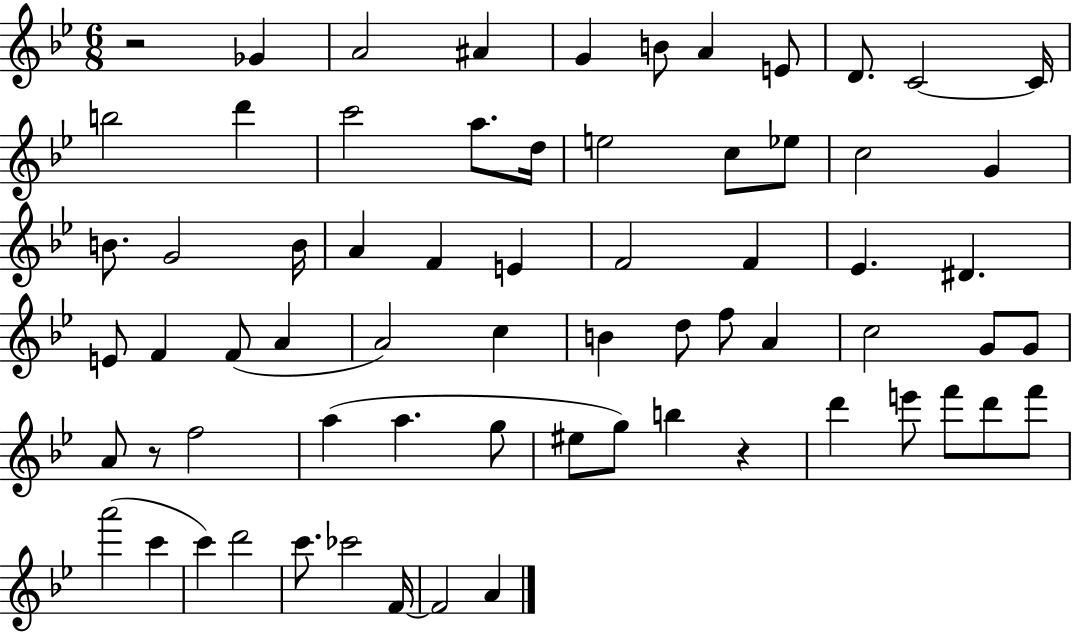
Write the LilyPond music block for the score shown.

{
  \clef treble
  \numericTimeSignature
  \time 6/8
  \key bes \major
  r2 ges'4 | a'2 ais'4 | g'4 b'8 a'4 e'8 | d'8. c'2~ c'16 | \break b''2 d'''4 | c'''2 a''8. d''16 | e''2 c''8 ees''8 | c''2 g'4 | \break b'8. g'2 b'16 | a'4 f'4 e'4 | f'2 f'4 | ees'4. dis'4. | \break e'8 f'4 f'8( a'4 | a'2) c''4 | b'4 d''8 f''8 a'4 | c''2 g'8 g'8 | \break a'8 r8 f''2 | a''4( a''4. g''8 | eis''8 g''8) b''4 r4 | d'''4 e'''8 f'''8 d'''8 f'''8 | \break a'''2( c'''4 | c'''4) d'''2 | c'''8. ces'''2 f'16~ | f'2 a'4 | \break \bar "|."
}